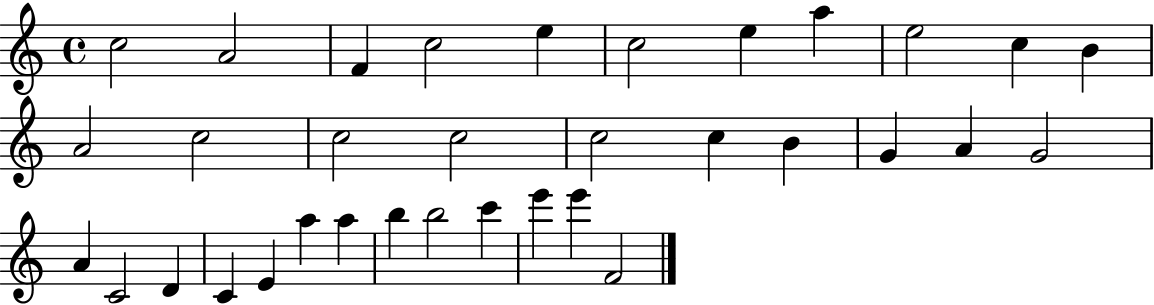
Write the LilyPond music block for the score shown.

{
  \clef treble
  \time 4/4
  \defaultTimeSignature
  \key c \major
  c''2 a'2 | f'4 c''2 e''4 | c''2 e''4 a''4 | e''2 c''4 b'4 | \break a'2 c''2 | c''2 c''2 | c''2 c''4 b'4 | g'4 a'4 g'2 | \break a'4 c'2 d'4 | c'4 e'4 a''4 a''4 | b''4 b''2 c'''4 | e'''4 e'''4 f'2 | \break \bar "|."
}